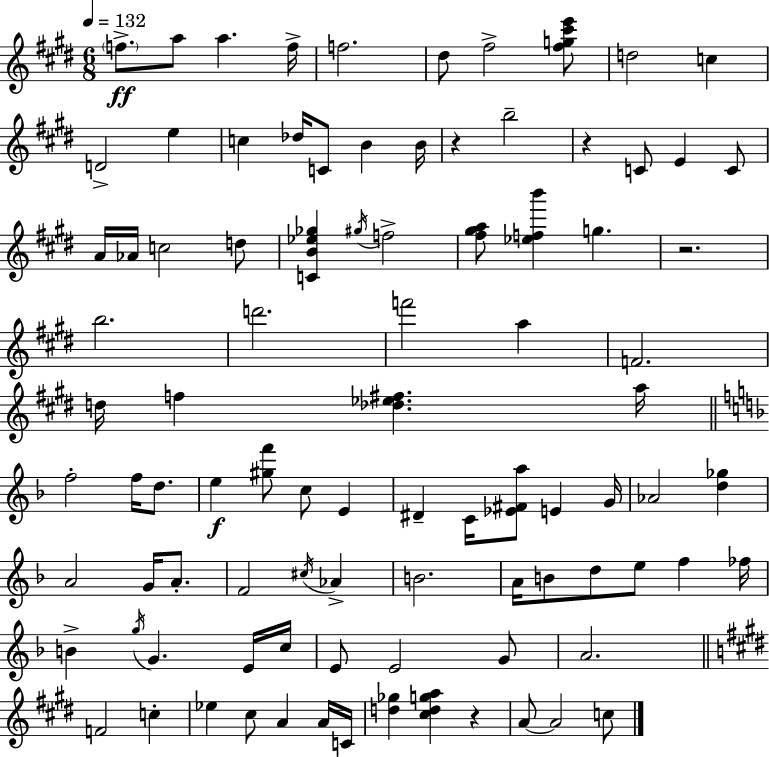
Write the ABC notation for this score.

X:1
T:
M:6/8
L:1/8
Q:1/4=132
K:E
!ff!!accent!=f3/2 a a3 !accent!=f/2 | =f6 | d !accent!f4 [f=gc'e'] | =d4 =c2 |
!accent!=D4 e2 | =c2 _d/2 =C B2 B/2 | z2 !tenuto!b4 | z2 =C E2 =C |
A/2 _A/2 =c4 =d | [=CB_e_g]2 {/^g/2} !accent!=f4 | [fga] [_e=fb']2 =g3 | z6 |
b6 | =d'6 | =f'4 a2 | =F6 |
=d/2 =f2 [_d_e^f]3 a/2 ||
K:Dm
.f4 f/2 d3/2 | !f!e2 [^gf'] c E2 | !tenuto!^D2 C/2 [_E^Fa] =E2 G/2 | _A4 [d_g]2 |
A4 G/2 .A3/2 | F4 {/^c/2} !accent!_A2 | =B6 | A/2 =B d e f2 _f/2 |
!accent!=B2 {/g/2} G3 E/2 c/2 | E E4 G | A6 ||
K:E
=F4 .=c2 | _e2 c A2 A/2 =C/2 | [=d_g]2 [c=d=ga]2 z2 | A- A4 =c |]